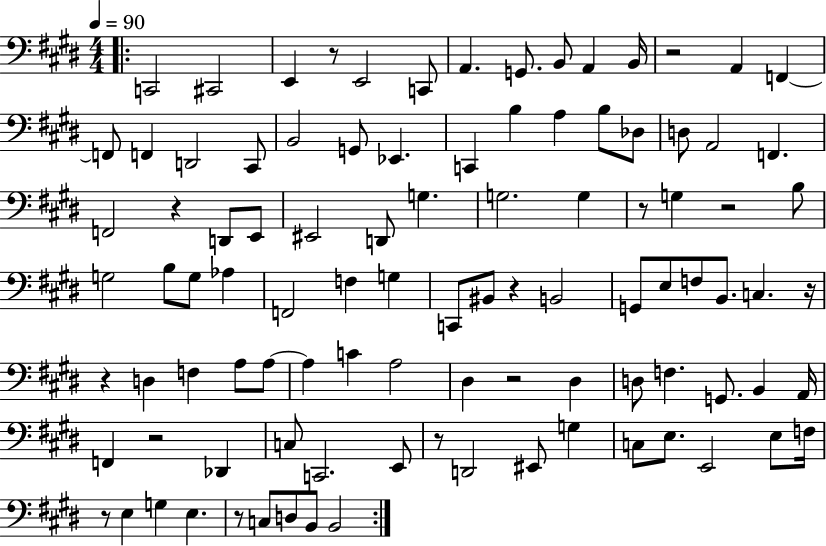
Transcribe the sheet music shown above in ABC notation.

X:1
T:
M:4/4
L:1/8
Q:1/4=90
K:E clef=bass
|: =C,,4 ^C,,4 | E,,2 z E,,4 =C,, | A,,3 =G,,3/2 B,, A,,2 B,,/2 | z4 A,,2 =F,,2- |
=F,, =F,,2 =D,,4 C,, | B,,4 =G,, _E,,3 | =C,,2 B,2 A,2 B, _D, | =D, A,,4 =F,,3 |
=F,,4 z2 =D,, E,, | ^E,,4 =D,, =G,3 | =G,6 =G,2 | z =G,2 z4 B, |
=G,4 B, =G, _A,2 | =F,,4 =F,2 =G,2 | =C,, ^B,, z2 =B,,4 | =G,, E, =F, B,,3/2 =C,3 z/2 |
z2 =D,2 =F,2 A, A,- | A,2 =C2 A,4 | D,2 z4 D,2 | =D, =F,3 =G,,3/2 B,,2 A,,/2 |
=F,,2 z4 _D,,2 | =C, =C,,6 E,, | z =D,,4 ^E,, =G,2 | =C, E,3/2 E,,4 E, =F,/2 |
z E,2 =G,2 E,3 | z =C, =D, B,, B,,4 :|